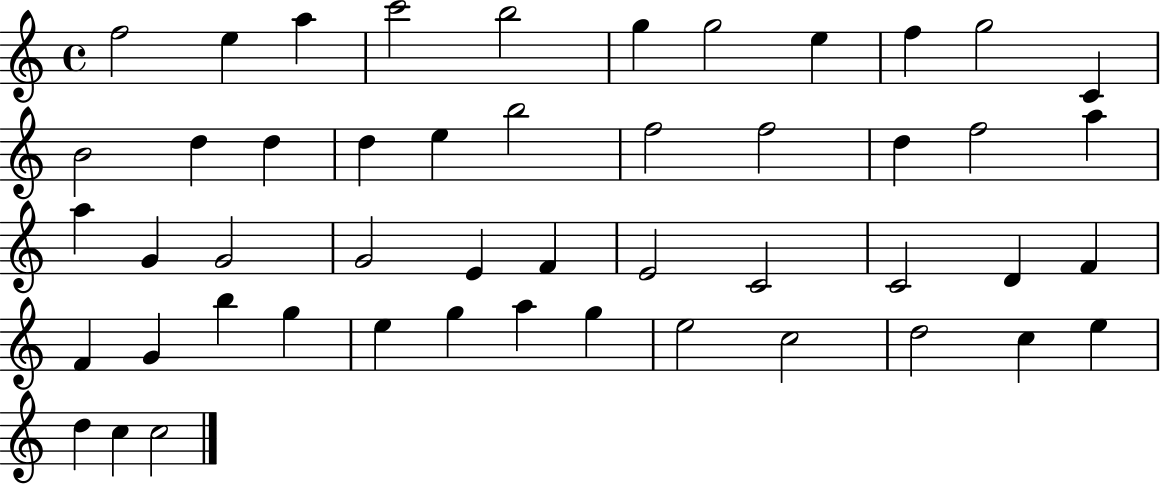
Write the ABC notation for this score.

X:1
T:
M:C
L:1/8
K:C
f4 e2 a2 | c'4 b4 | g2 g4 e2 | f2 g4 C2 |
B4 d2 d2 | d2 e2 b4 | f4 f4 | d2 f4 a2 |
a2 G2 G4 | G4 E2 F2 | E4 C4 | C4 D2 F2 |
F2 G2 b2 g2 | e2 g2 a2 g2 | e4 c4 | d4 c2 e2 |
d2 c2 c4 |]